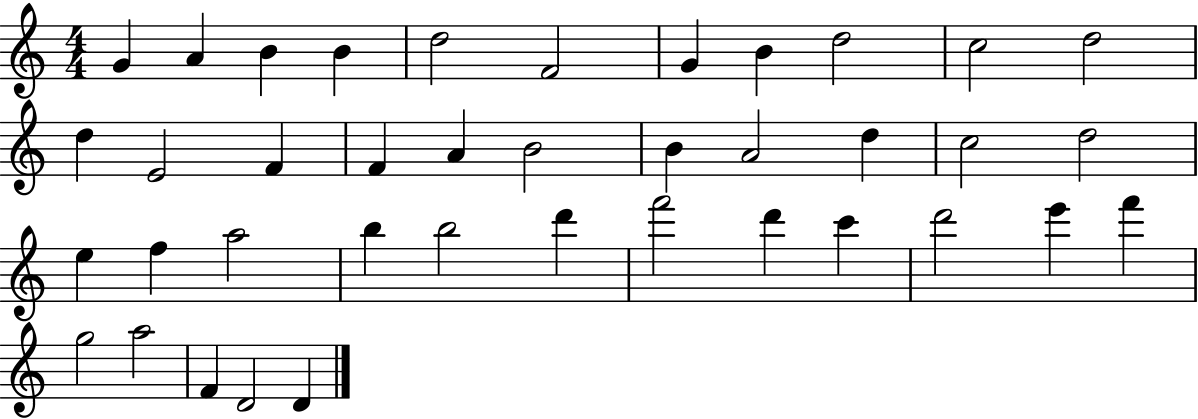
G4/q A4/q B4/q B4/q D5/h F4/h G4/q B4/q D5/h C5/h D5/h D5/q E4/h F4/q F4/q A4/q B4/h B4/q A4/h D5/q C5/h D5/h E5/q F5/q A5/h B5/q B5/h D6/q F6/h D6/q C6/q D6/h E6/q F6/q G5/h A5/h F4/q D4/h D4/q